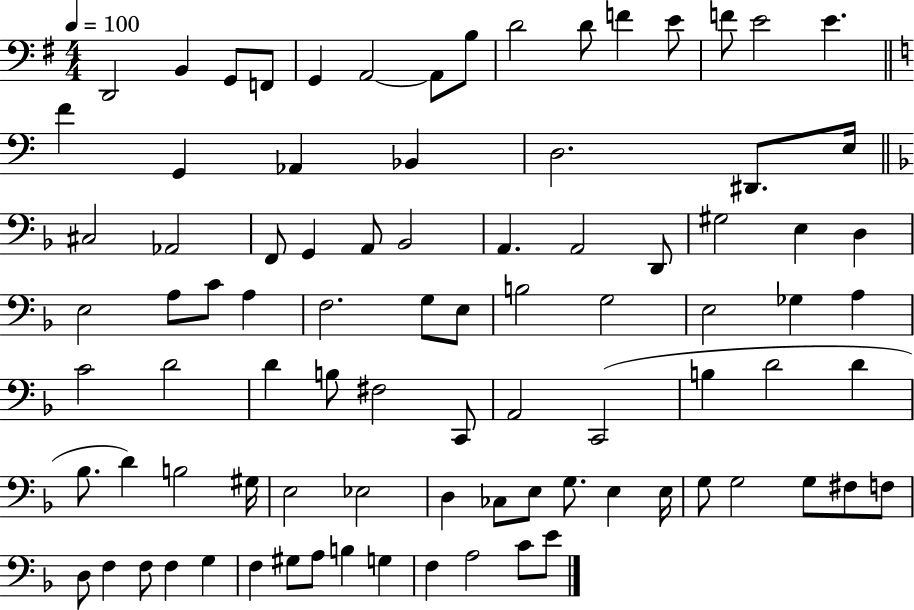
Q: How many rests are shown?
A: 0